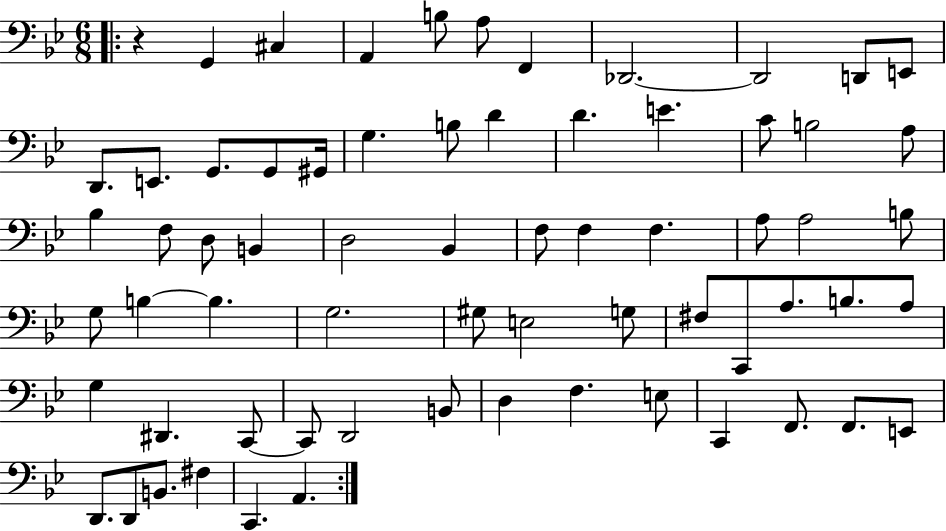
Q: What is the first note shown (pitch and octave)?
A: G2